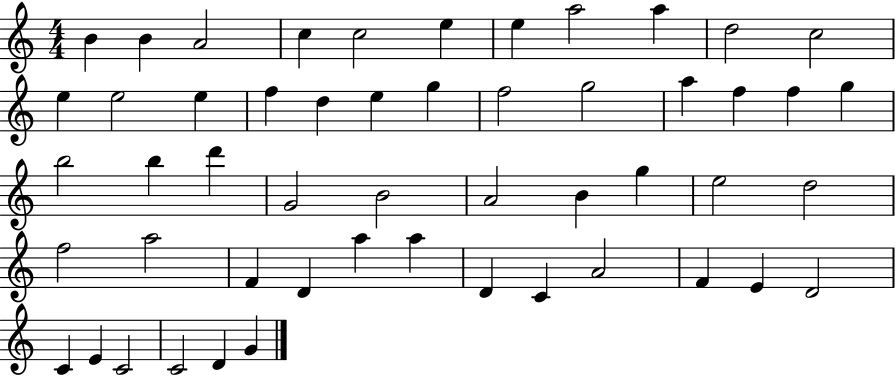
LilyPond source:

{
  \clef treble
  \numericTimeSignature
  \time 4/4
  \key c \major
  b'4 b'4 a'2 | c''4 c''2 e''4 | e''4 a''2 a''4 | d''2 c''2 | \break e''4 e''2 e''4 | f''4 d''4 e''4 g''4 | f''2 g''2 | a''4 f''4 f''4 g''4 | \break b''2 b''4 d'''4 | g'2 b'2 | a'2 b'4 g''4 | e''2 d''2 | \break f''2 a''2 | f'4 d'4 a''4 a''4 | d'4 c'4 a'2 | f'4 e'4 d'2 | \break c'4 e'4 c'2 | c'2 d'4 g'4 | \bar "|."
}